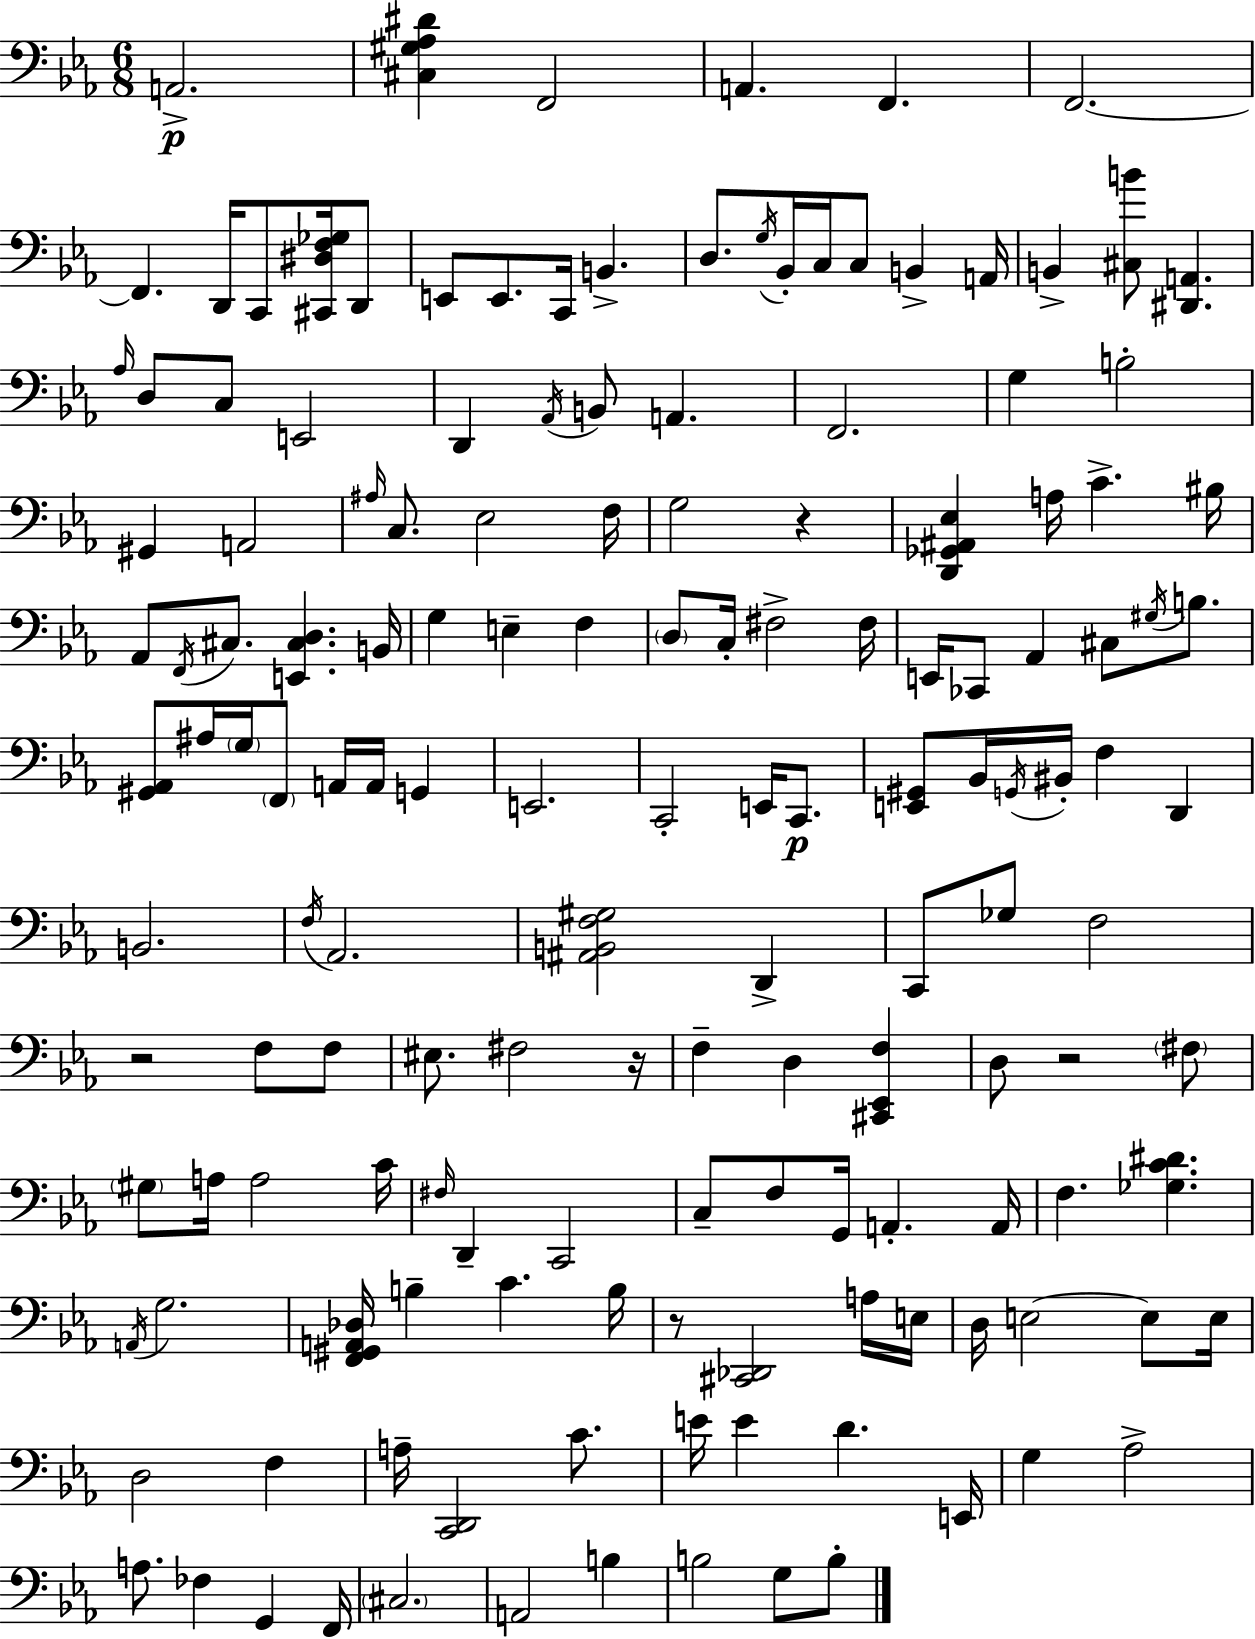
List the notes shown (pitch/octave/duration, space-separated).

A2/h. [C#3,G#3,Ab3,D#4]/q F2/h A2/q. F2/q. F2/h. F2/q. D2/s C2/e [C#2,D#3,F3,Gb3]/s D2/e E2/e E2/e. C2/s B2/q. D3/e. {G3/s} Bb2/s C3/s C3/e B2/q A2/s B2/q [C#3,B4]/e [D#2,A2]/q. {Ab3/s} D3/e C3/e E2/h D2/q {Ab2/s} B2/e A2/q. F2/h. G3/q B3/h G#2/q A2/h {A#3/s} C3/e. Eb3/h F3/s G3/h R/q [D2,Gb2,A#2,Eb3]/q A3/s C4/q. B#3/s Ab2/e {F2/s} C#3/e. [E2,C#3,D3]/q. B2/s G3/q E3/q F3/q D3/e C3/s F#3/h F#3/s E2/s Cb2/e Ab2/q C#3/e {G#3/s} B3/e. [G#2,Ab2]/e A#3/s G3/s F2/e A2/s A2/s G2/q E2/h. C2/h E2/s C2/e. [E2,G#2]/e Bb2/s {G2/s} B#2/s F3/q D2/q B2/h. {F3/s} Ab2/h. [A#2,B2,F3,G#3]/h D2/q C2/e Gb3/e F3/h R/h F3/e F3/e E#3/e. F#3/h R/s F3/q D3/q [C#2,Eb2,F3]/q D3/e R/h F#3/e G#3/e A3/s A3/h C4/s {F#3/s} D2/q C2/h C3/e F3/e G2/s A2/q. A2/s F3/q. [Gb3,C4,D#4]/q. {A2/s} G3/h. [F2,G#2,A2,Db3]/s B3/q C4/q. B3/s R/e [C#2,Db2]/h A3/s E3/s D3/s E3/h E3/e E3/s D3/h F3/q A3/s [C2,D2]/h C4/e. E4/s E4/q D4/q. E2/s G3/q Ab3/h A3/e. Fb3/q G2/q F2/s C#3/h. A2/h B3/q B3/h G3/e B3/e